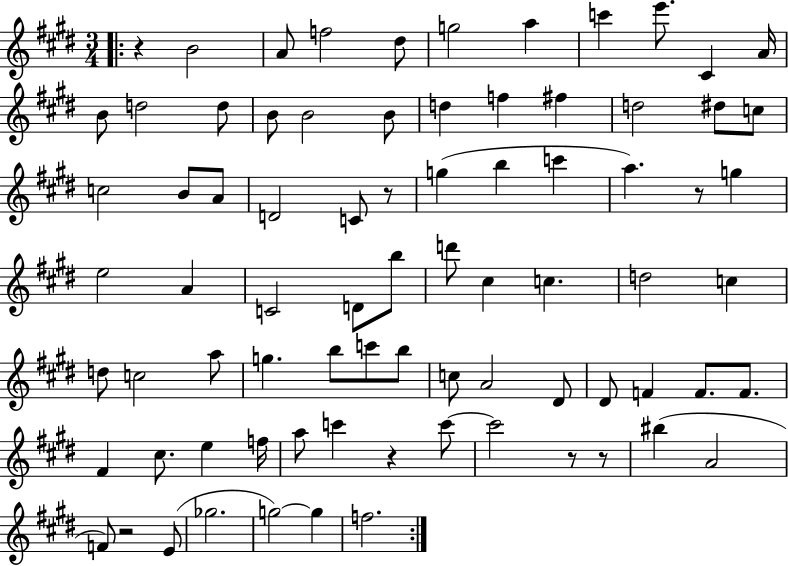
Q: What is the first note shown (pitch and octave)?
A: B4